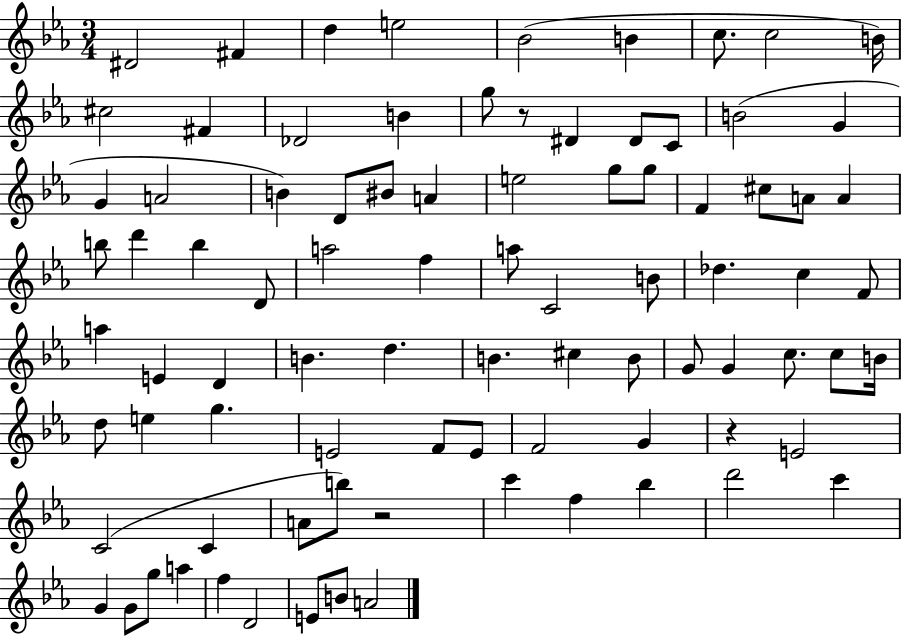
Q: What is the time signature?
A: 3/4